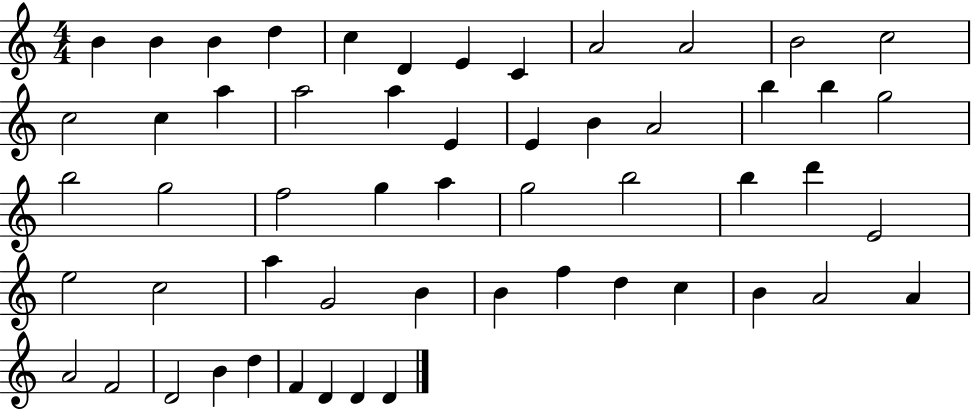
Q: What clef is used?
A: treble